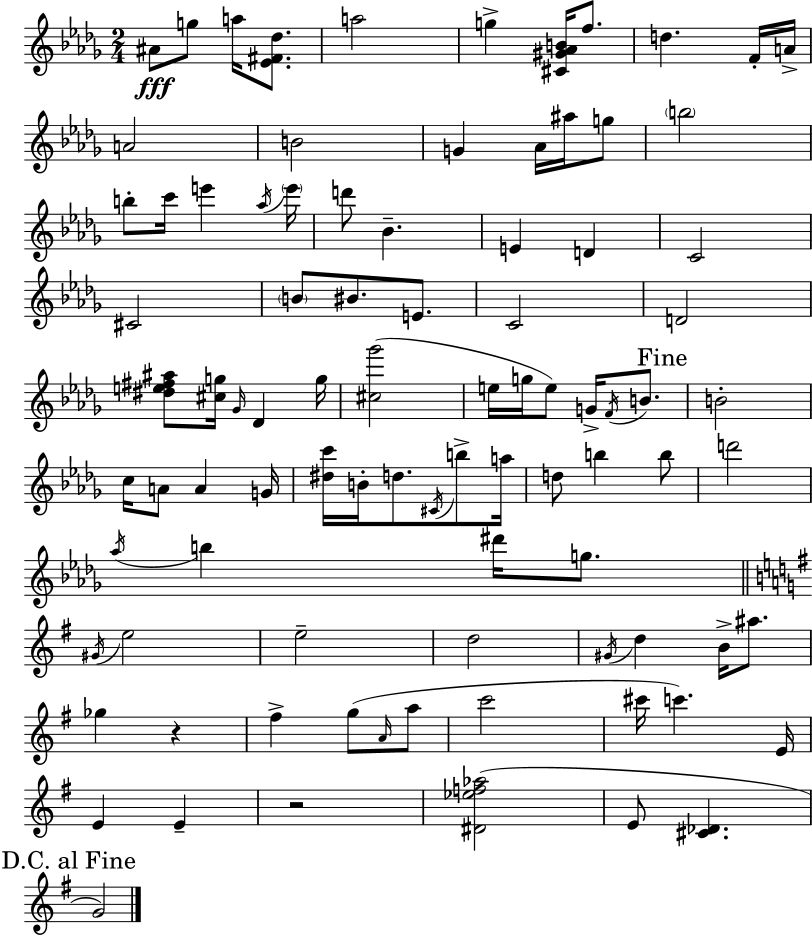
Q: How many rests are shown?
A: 2